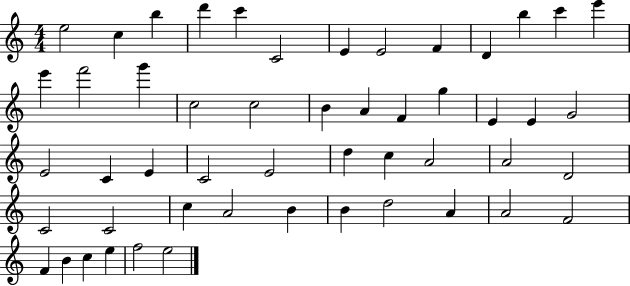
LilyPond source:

{
  \clef treble
  \numericTimeSignature
  \time 4/4
  \key c \major
  e''2 c''4 b''4 | d'''4 c'''4 c'2 | e'4 e'2 f'4 | d'4 b''4 c'''4 e'''4 | \break e'''4 f'''2 g'''4 | c''2 c''2 | b'4 a'4 f'4 g''4 | e'4 e'4 g'2 | \break e'2 c'4 e'4 | c'2 e'2 | d''4 c''4 a'2 | a'2 d'2 | \break c'2 c'2 | c''4 a'2 b'4 | b'4 d''2 a'4 | a'2 f'2 | \break f'4 b'4 c''4 e''4 | f''2 e''2 | \bar "|."
}